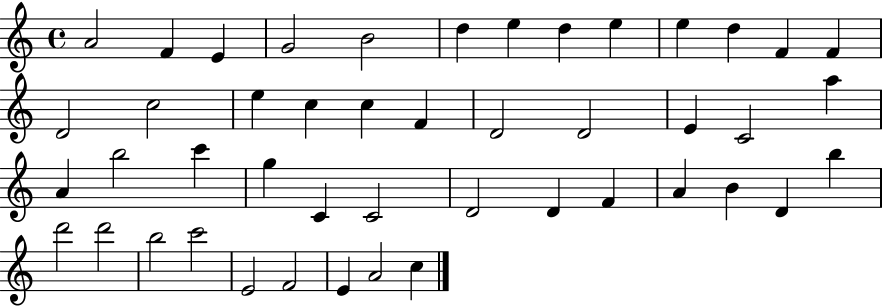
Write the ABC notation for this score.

X:1
T:
M:C
L:1/8
K:C
A4 F2 E2 | G4 B4 | d2 e2 d2 e2 | e2 d2 F2 F2 |
D4 c4 | e2 c2 c2 F2 | D4 D4 | E2 C4 a2 |
A2 b4 c'2 | g2 C2 C4 | D4 D2 F2 | A2 B2 D2 b2 |
d'4 d'4 | b4 c'4 | E4 F4 | E2 A4 c2 |]